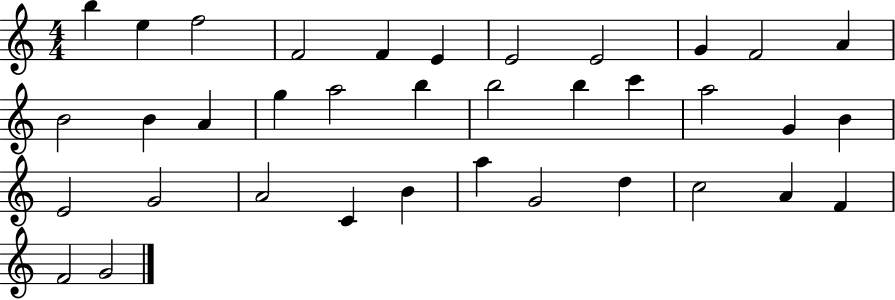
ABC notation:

X:1
T:
M:4/4
L:1/8
K:C
b2 e2 f4 | F4 F2 E2 | E4 E4 | G2 F4 A2 |
B4 B2 A2 | g2 a4 b2 | b4 b2 c'2 | a4 G2 B2 |
E4 G4 | A4 C2 B2 | a2 G4 d2 | c4 A2 F2 |
F4 G4 |]